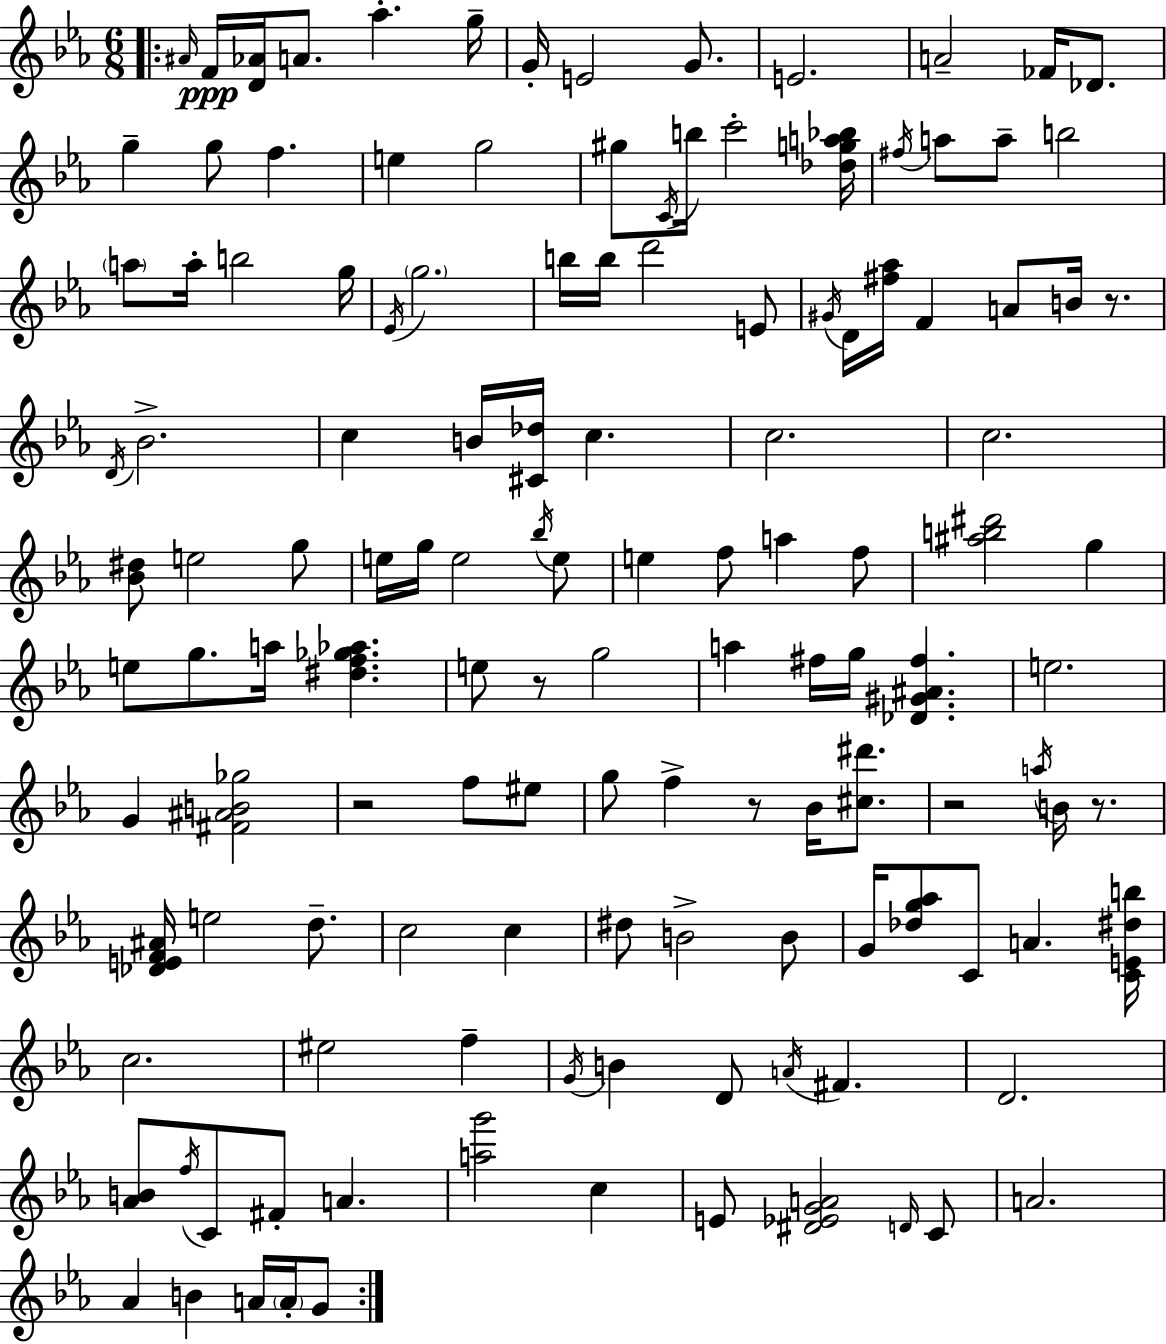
{A#4/s} F4/s [D4,Ab4]/s A4/e. Ab5/q. G5/s G4/s E4/h G4/e. E4/h. A4/h Fb4/s Db4/e. G5/q G5/e F5/q. E5/q G5/h G#5/e {C4/s} B5/s C6/h [Db5,G5,A5,Bb5]/s {F#5/s} A5/e A5/e B5/h A5/e A5/s B5/h G5/s {Eb4/s} G5/h. B5/s B5/s D6/h E4/e {G#4/s} D4/s [F#5,Ab5]/s F4/q A4/e B4/s R/e. {D4/s} Bb4/h. C5/q B4/s [C#4,Db5]/s C5/q. C5/h. C5/h. [Bb4,D#5]/e E5/h G5/e E5/s G5/s E5/h {Bb5/s} E5/e E5/q F5/e A5/q F5/e [A#5,B5,D#6]/h G5/q E5/e G5/e. A5/s [D#5,F5,Gb5,Ab5]/q. E5/e R/e G5/h A5/q F#5/s G5/s [Db4,G#4,A#4,F#5]/q. E5/h. G4/q [F#4,A#4,B4,Gb5]/h R/h F5/e E#5/e G5/e F5/q R/e Bb4/s [C#5,D#6]/e. R/h {A5/s} B4/s R/e. [Db4,E4,F4,A#4]/s E5/h D5/e. C5/h C5/q D#5/e B4/h B4/e G4/s [Db5,G5,Ab5]/e C4/e A4/q. [C4,E4,D#5,B5]/s C5/h. E#5/h F5/q {G4/s} B4/q D4/e {A4/s} F#4/q. D4/h. [Ab4,B4]/e {F5/s} C4/e F#4/e A4/q. [A5,G6]/h C5/q E4/e [D#4,Eb4,G4,A4]/h {D4/s} C4/e A4/h. Ab4/q B4/q A4/s A4/s G4/e